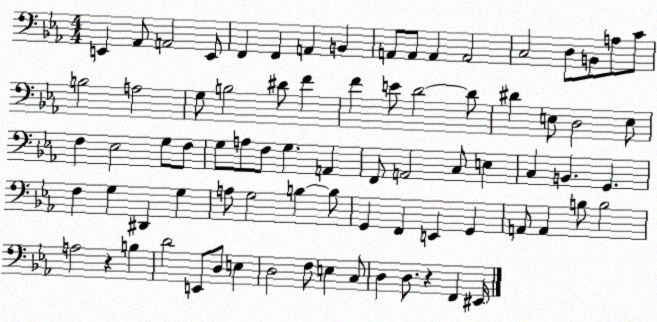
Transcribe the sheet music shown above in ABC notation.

X:1
T:
M:4/4
L:1/8
K:Eb clef=bass
=E,,2 A,, =A,,4 =E,, | F,,2 F,,2 =A,,2 =B,,2 | =A,, =A,, =A,,2 =A,,4 | C,4 D, =B,, =A, C |
=B,4 =A,4 | G, =B,4 ^D F2 | F2 =E D4- D | ^D2 =E, =D,4 =E, |
F,2 E,4 G, F, | G, =A, F, G,3 =A,,2 | F,, =A,,4 C, =E,2 | C,2 =B,,3 G,,3 |
F,2 G,2 ^D,,2 G,2 | =A, G,4 =B,2- =B, | G,,2 F,,2 =E,,2 G,,2 | =A,, =A,,2 =B, =B,4 |
=A,4 z2 =B,2 | D4 =E,, D, =E,2 | D,4 F, =E,2 C, | D,2 D,3/2 z2 F,,2 ^E,,/2 |]